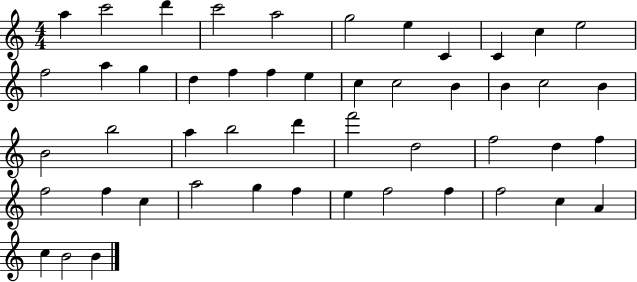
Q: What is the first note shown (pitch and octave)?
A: A5